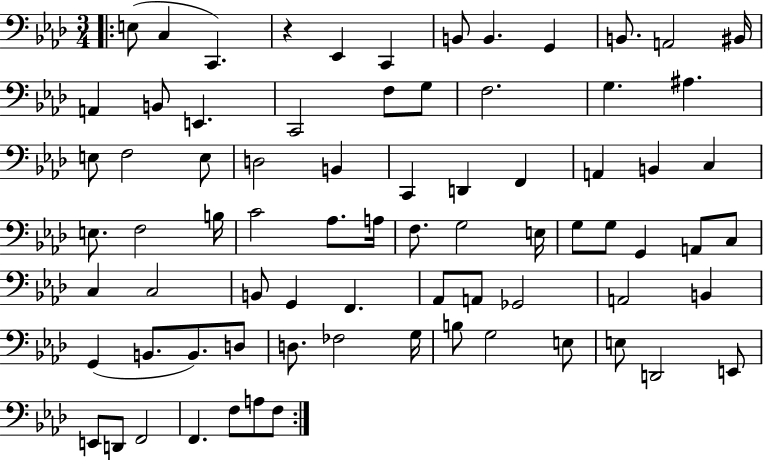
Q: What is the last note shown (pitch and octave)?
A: F3